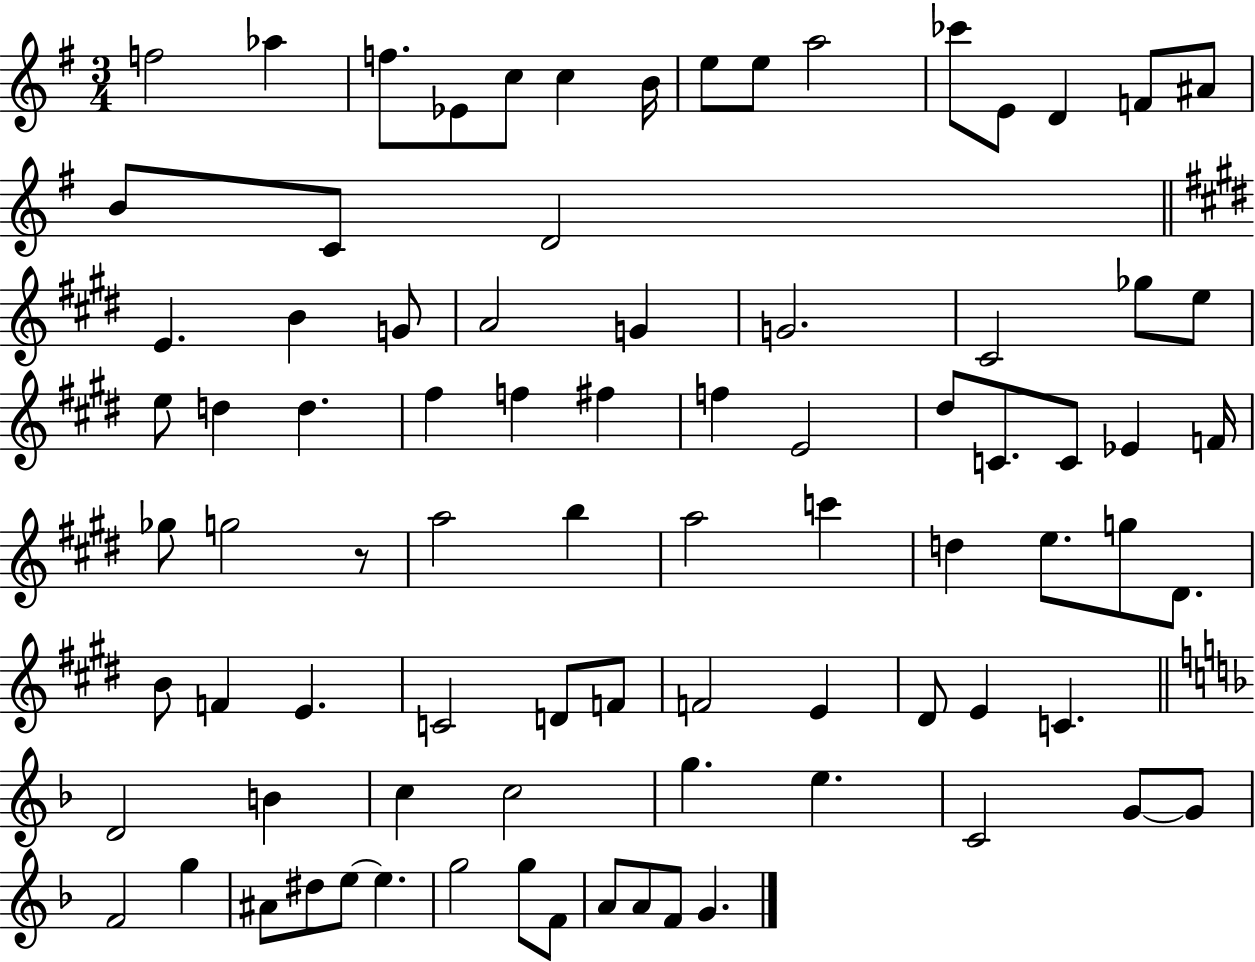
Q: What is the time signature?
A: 3/4